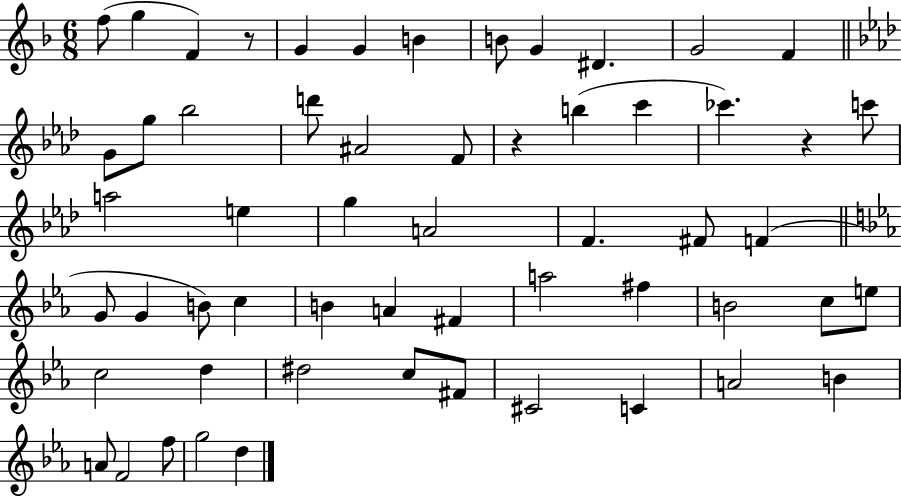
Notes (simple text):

F5/e G5/q F4/q R/e G4/q G4/q B4/q B4/e G4/q D#4/q. G4/h F4/q G4/e G5/e Bb5/h D6/e A#4/h F4/e R/q B5/q C6/q Cb6/q. R/q C6/e A5/h E5/q G5/q A4/h F4/q. F#4/e F4/q G4/e G4/q B4/e C5/q B4/q A4/q F#4/q A5/h F#5/q B4/h C5/e E5/e C5/h D5/q D#5/h C5/e F#4/e C#4/h C4/q A4/h B4/q A4/e F4/h F5/e G5/h D5/q